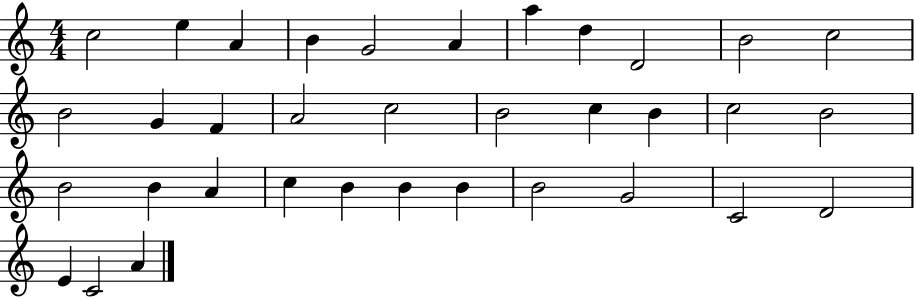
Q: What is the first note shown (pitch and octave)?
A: C5